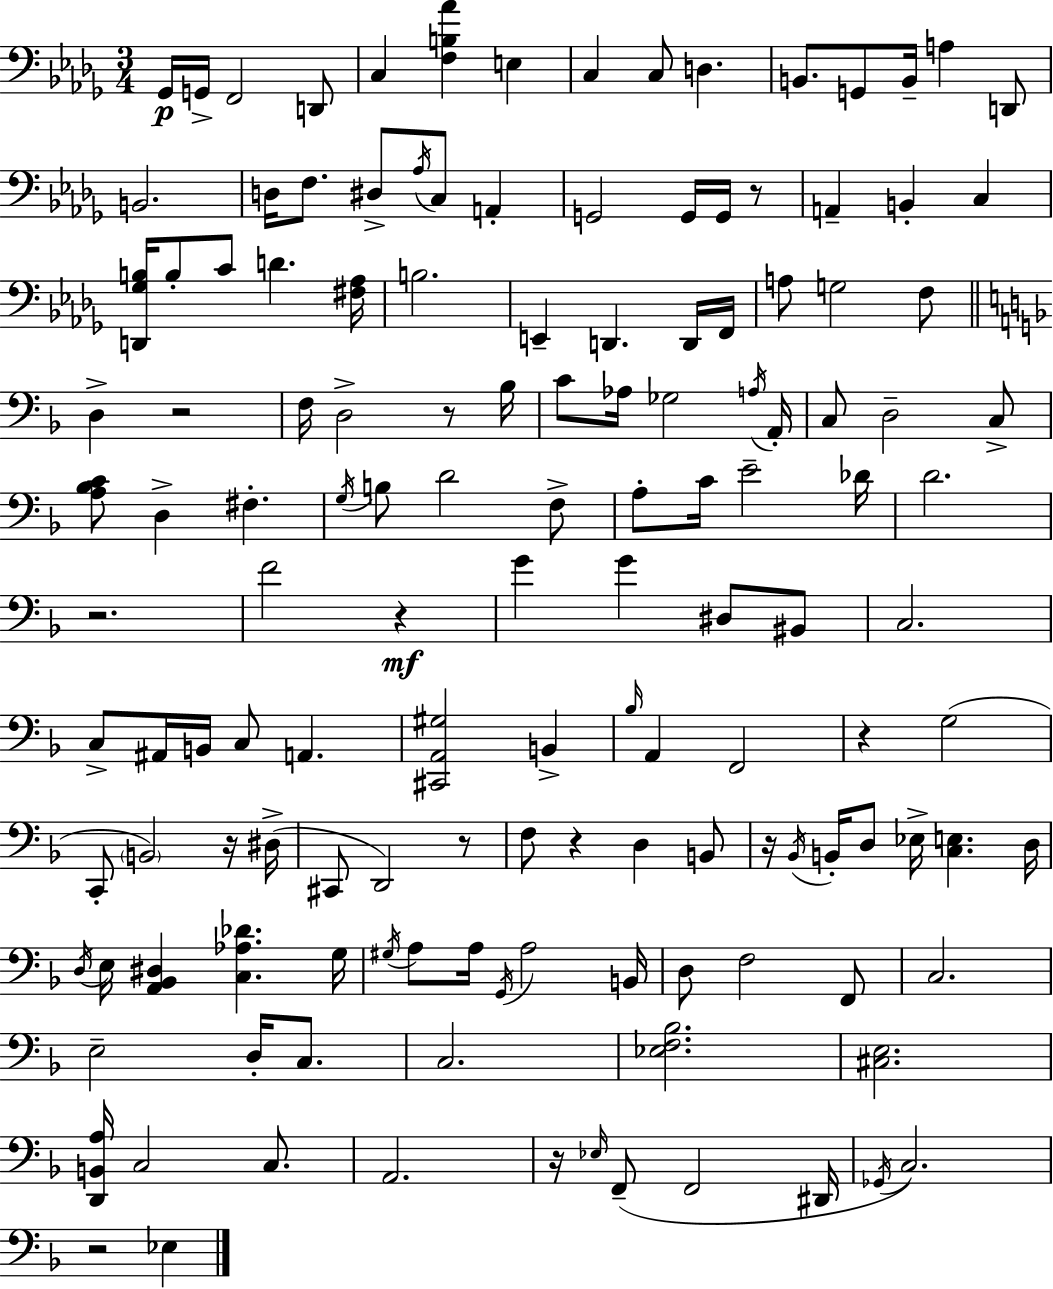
{
  \clef bass
  \numericTimeSignature
  \time 3/4
  \key bes \minor
  ges,16\p g,16-> f,2 d,8 | c4 <f b aes'>4 e4 | c4 c8 d4. | b,8. g,8 b,16-- a4 d,8 | \break b,2. | d16 f8. dis8-> \acciaccatura { aes16 } c8 a,4-. | g,2 g,16 g,16 r8 | a,4-- b,4-. c4 | \break <d, ges b>16 b8-. c'8 d'4. <fis aes>16 | b2. | e,4-- d,4. d,16 f,16 | a8 g2 f8 | \break \bar "||" \break \key f \major d4-> r2 | f16 d2-> r8 bes16 | c'8 aes16 ges2 \acciaccatura { a16 } a,16-. | c8 d2-- c8-> | \break <a bes c'>8 d4-> fis4.-. | \acciaccatura { g16 } b8 d'2 f8-> | a8-. c'16 e'2-- des'16 | d'2. | \break r2. | f'2 r4\mf | g'4 g'4 dis8 bis,8 | c2. | \break c8-> ais,16 b,16 c8 a,4. | <cis, a, gis>2 b,4-> | \grace { bes16 } a,4 f,2 | r4 g2( | \break c,8-. \parenthesize b,2) r16 dis16->( | cis,8 d,2) r8 | f8 r4 d4 b,8 | r16 \acciaccatura { bes,16 } b,16-. d8 ees16-> <c e>4. d16 | \break \acciaccatura { d16 } e16 <a, bes, dis>4 <c aes des'>4. g16 | \acciaccatura { gis16 } a8 a16 \acciaccatura { g,16 } a2 b,16 | d8 f2 f,8 | c2. | \break e2-- d16-. c8. | c2. | <ees f bes>2. | <cis e>2. | \break <d, b, a>16 c2 c8. | a,2. | r16 \grace { ees16 }( f,8-- f,2 dis,16 | \acciaccatura { ges,16 }) c2. | \break r2 ees4 | \bar "|."
}